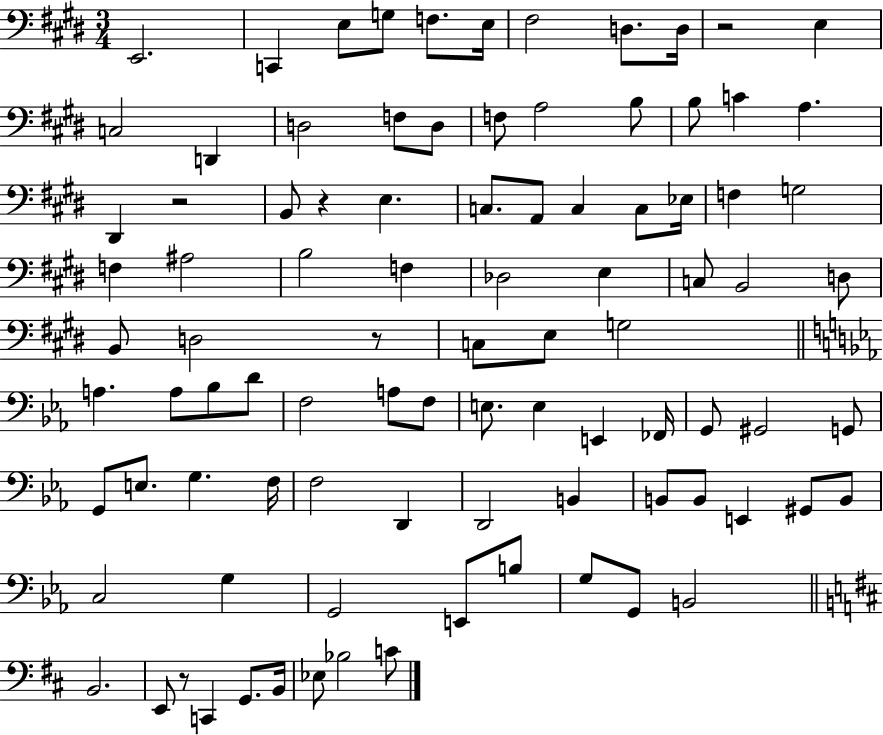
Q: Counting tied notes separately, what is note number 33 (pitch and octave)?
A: A#3